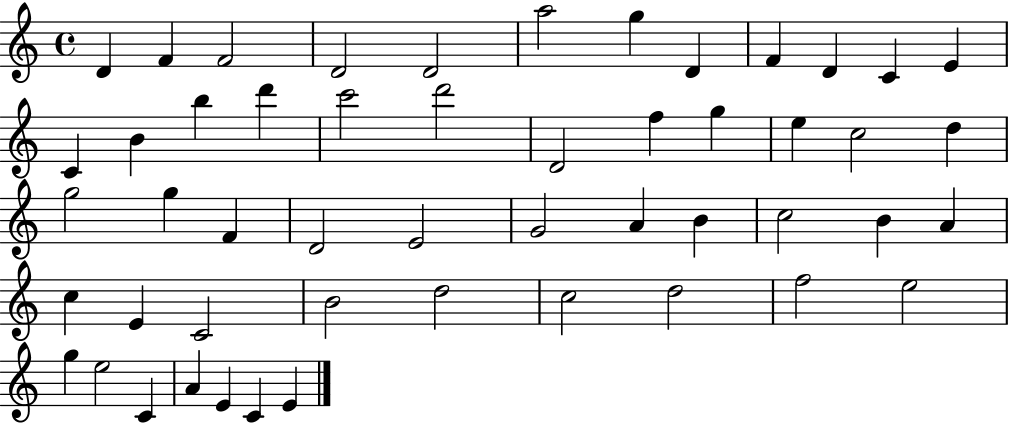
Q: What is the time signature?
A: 4/4